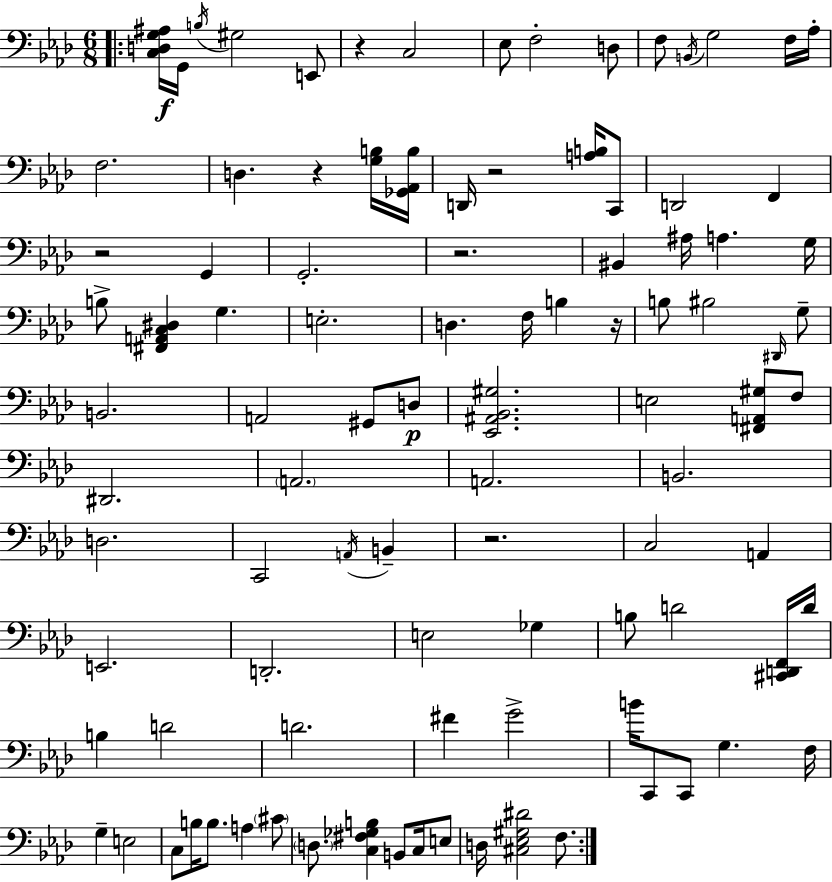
{
  \clef bass
  \numericTimeSignature
  \time 6/8
  \key f \minor
  \repeat volta 2 { \bar ".|:" <c d g ais>16\f g,16 \acciaccatura { b16 } gis2 e,8 | r4 c2 | ees8 f2-. d8 | f8 \acciaccatura { b,16 } g2 f16 aes16-. | \break f2. | d4. r4 <g b>16 <ges, aes, b>16 | d,16 r2 <a b>16 c,8 | d,2 f,4 | \break r2 g,4 | g,2.-. | r2. | bis,4 ais16 a4. g16 | \break b8-> <fis, a, c dis>4 g4. | e2.-. | d4. f16 b4 r16 | b8 bis2 \grace { dis,16 } g8-- | \break b,2. | a,2 gis,8 d8\p | <ees, ais, bes, gis>2. | e2 <fis, a, gis>8 f8 | \break dis,2. | \parenthesize a,2. | a,2. | b,2. | \break d2. | c,2 \acciaccatura { a,16 } b,4-- | r2. | c2 a,4 | \break e,2. | d,2.-. | e2 ges4 | b8 d'2 <cis, d, f,>16 d'16 | \break b4 d'2 | d'2. | fis'4 g'2-> | b'16 c,8 c,8 g4. f16 | \break g4-- e2 | c8 b16 b8. a4 \parenthesize cis'8 | \parenthesize d8. <c fis ges b>4 b,8 c16 e8 | d16 <cis ees gis dis'>2 f8. | \break }
}